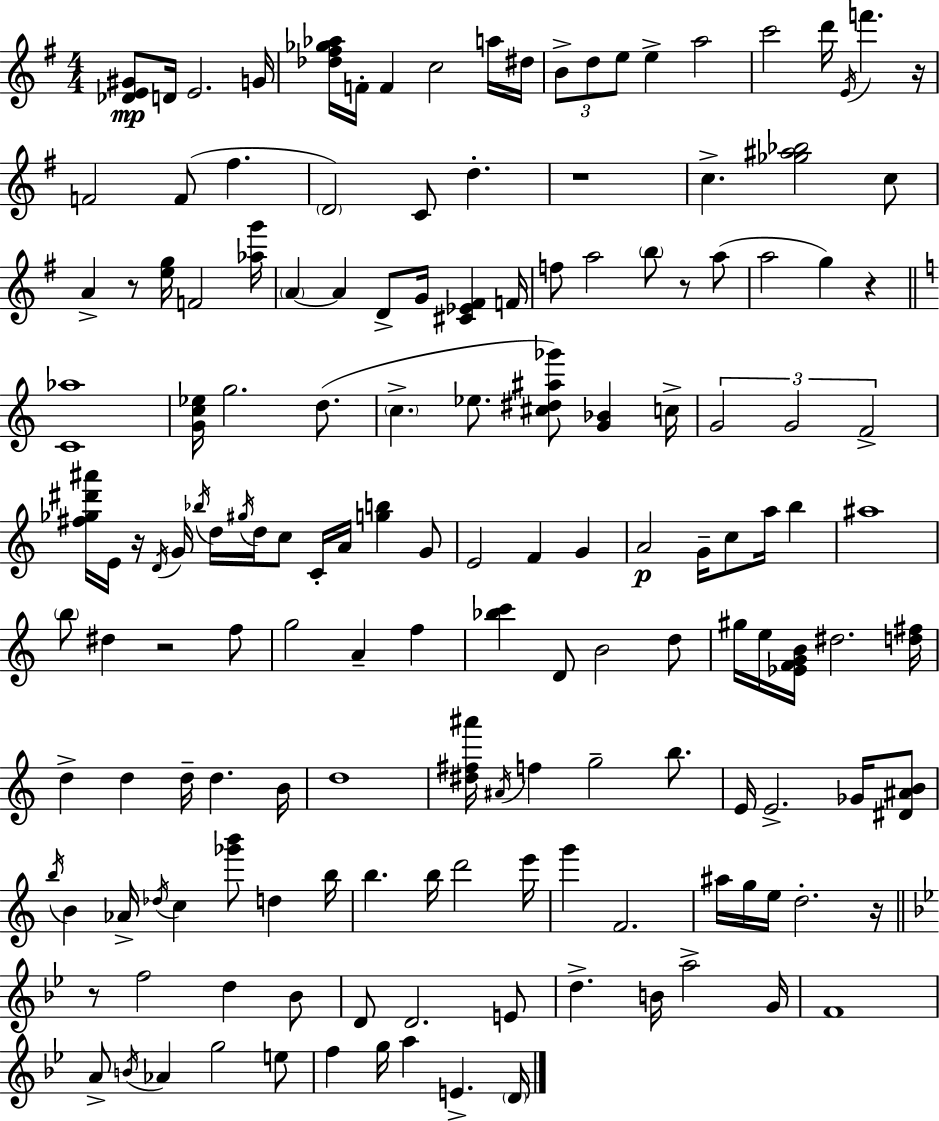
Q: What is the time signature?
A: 4/4